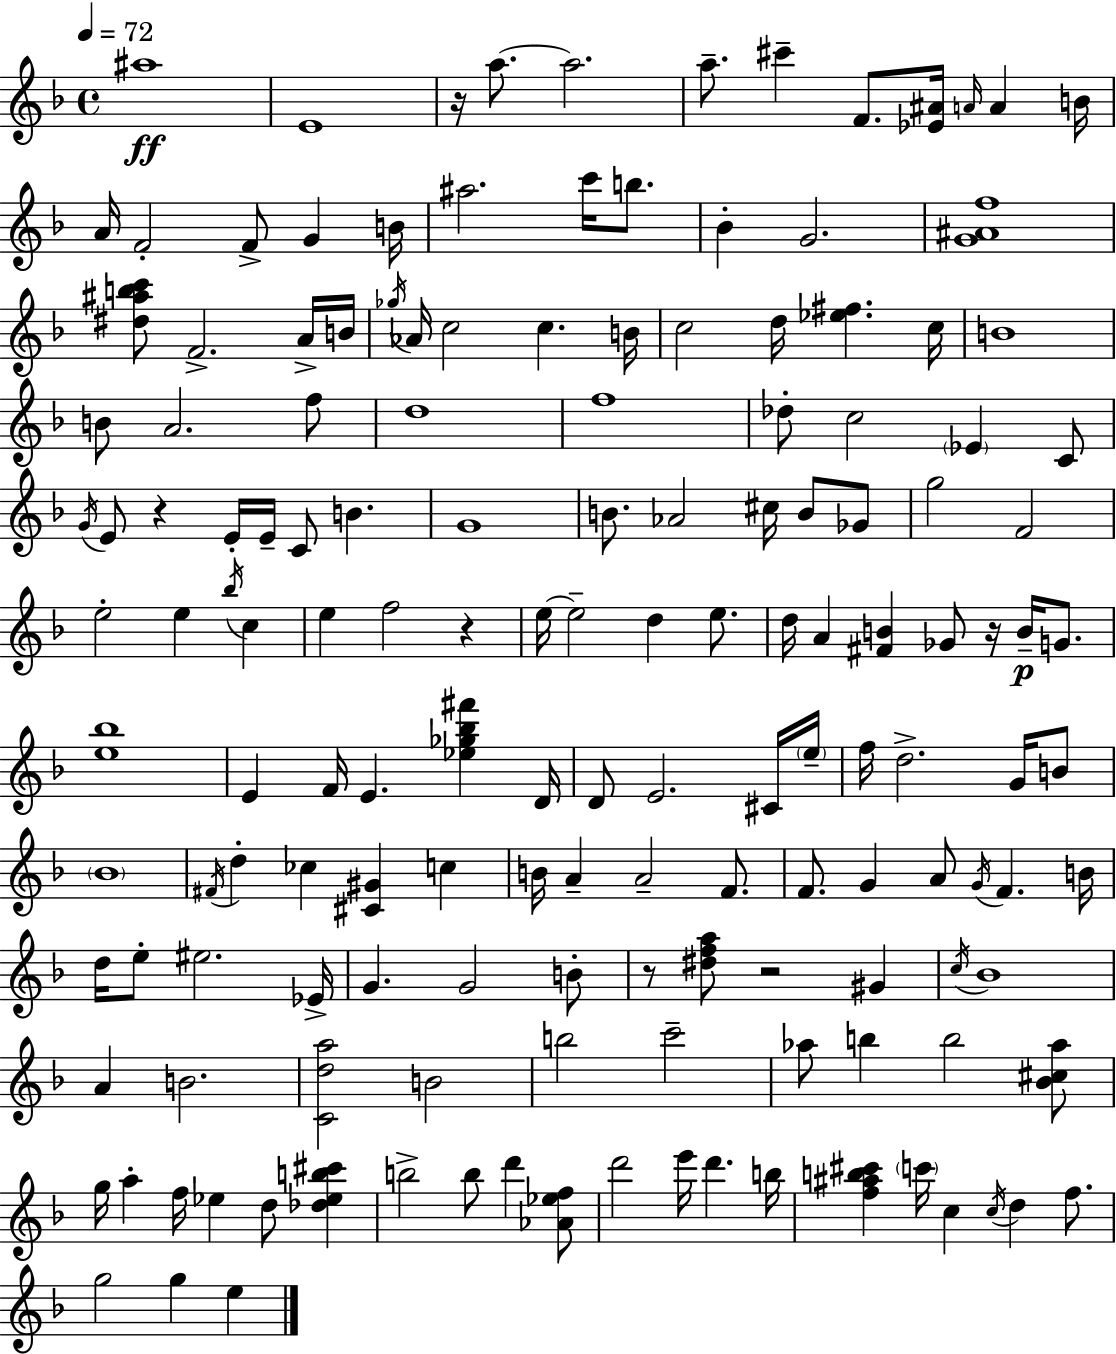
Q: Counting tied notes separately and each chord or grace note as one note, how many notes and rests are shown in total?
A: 155